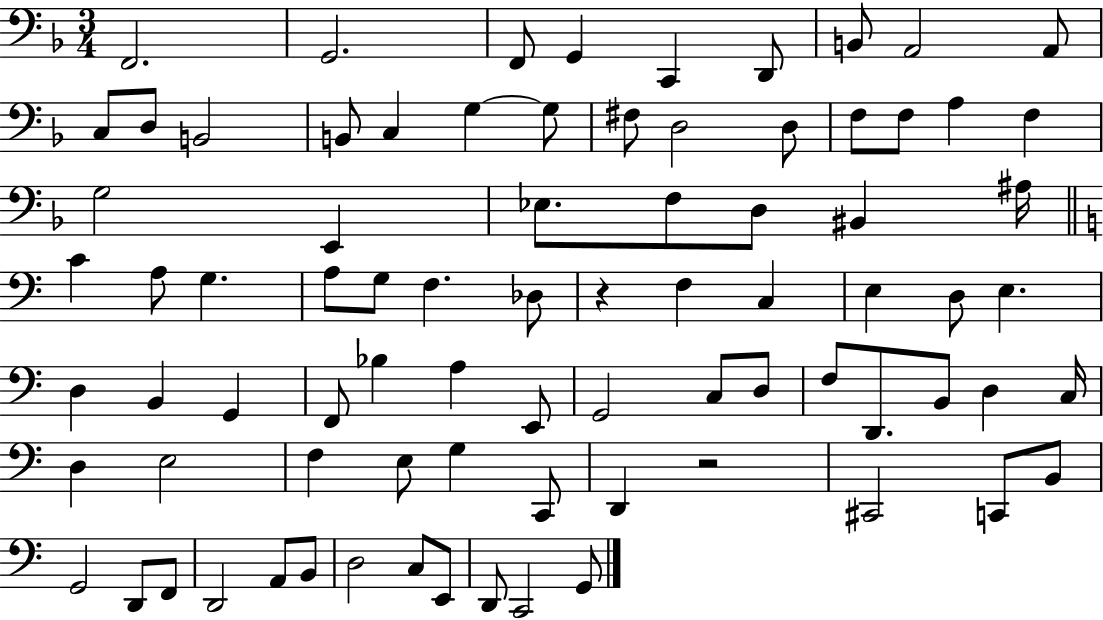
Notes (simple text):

F2/h. G2/h. F2/e G2/q C2/q D2/e B2/e A2/h A2/e C3/e D3/e B2/h B2/e C3/q G3/q G3/e F#3/e D3/h D3/e F3/e F3/e A3/q F3/q G3/h E2/q Eb3/e. F3/e D3/e B#2/q A#3/s C4/q A3/e G3/q. A3/e G3/e F3/q. Db3/e R/q F3/q C3/q E3/q D3/e E3/q. D3/q B2/q G2/q F2/e Bb3/q A3/q E2/e G2/h C3/e D3/e F3/e D2/e. B2/e D3/q C3/s D3/q E3/h F3/q E3/e G3/q C2/e D2/q R/h C#2/h C2/e B2/e G2/h D2/e F2/e D2/h A2/e B2/e D3/h C3/e E2/e D2/e C2/h G2/e